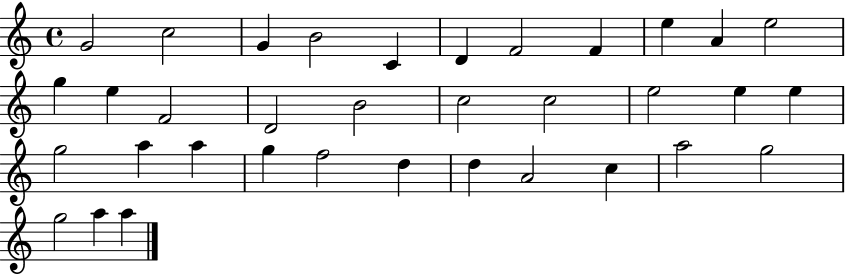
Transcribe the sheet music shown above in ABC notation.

X:1
T:
M:C
L:1/8
K:C
G4 c4 | G2 B4 C2 | D2 F4 F2 | e2 A2 e4 |
g2 e2 F4 | D4 B4 | c4 c4 | e4 e2 e2 |
g4 a2 a2 | g2 f4 d2 | d2 A4 c2 | a4 g4 |
g4 a2 a2 |]